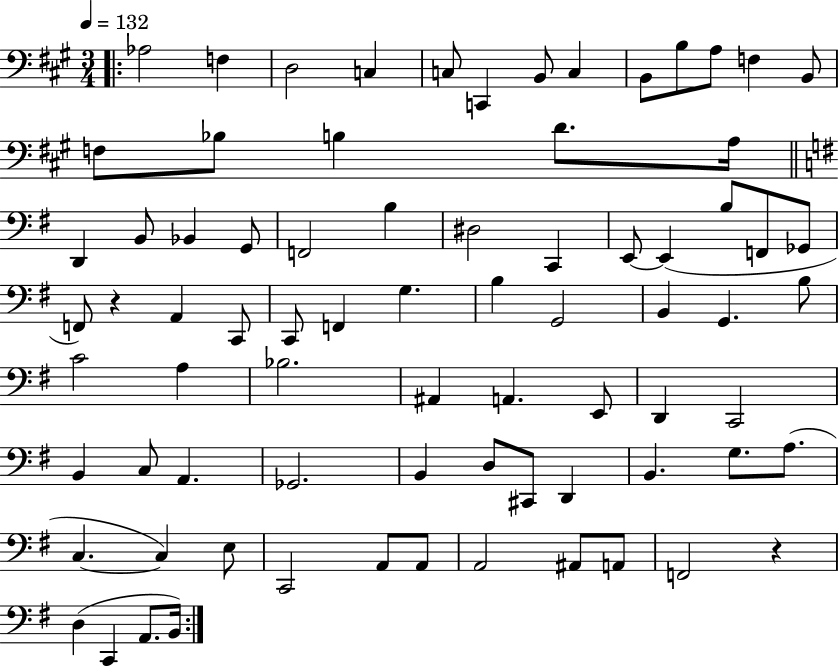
Ab3/h F3/q D3/h C3/q C3/e C2/q B2/e C3/q B2/e B3/e A3/e F3/q B2/e F3/e Bb3/e B3/q D4/e. A3/s D2/q B2/e Bb2/q G2/e F2/h B3/q D#3/h C2/q E2/e E2/q B3/e F2/e Gb2/e F2/e R/q A2/q C2/e C2/e F2/q G3/q. B3/q G2/h B2/q G2/q. B3/e C4/h A3/q Bb3/h. A#2/q A2/q. E2/e D2/q C2/h B2/q C3/e A2/q. Gb2/h. B2/q D3/e C#2/e D2/q B2/q. G3/e. A3/e. C3/q. C3/q E3/e C2/h A2/e A2/e A2/h A#2/e A2/e F2/h R/q D3/q C2/q A2/e. B2/s